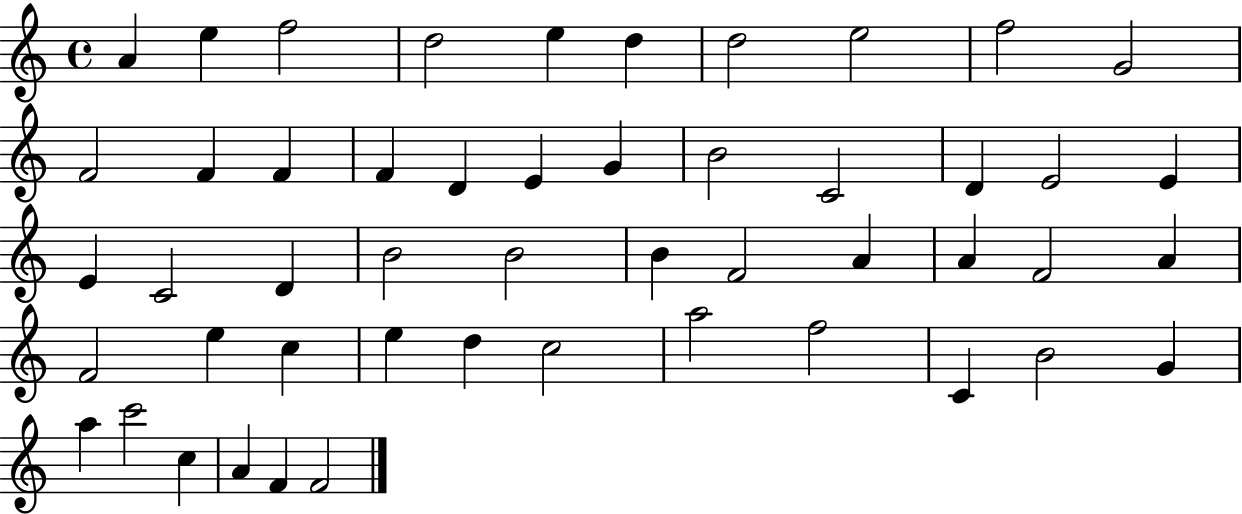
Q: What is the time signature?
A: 4/4